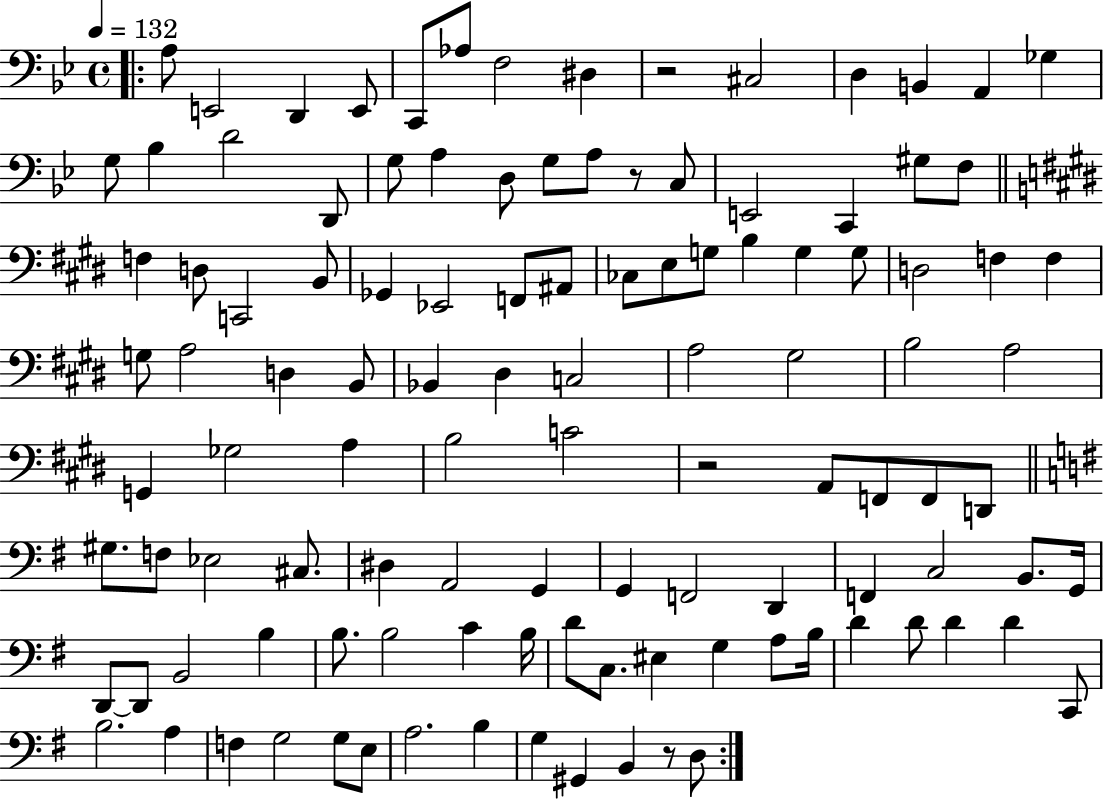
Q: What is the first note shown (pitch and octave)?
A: A3